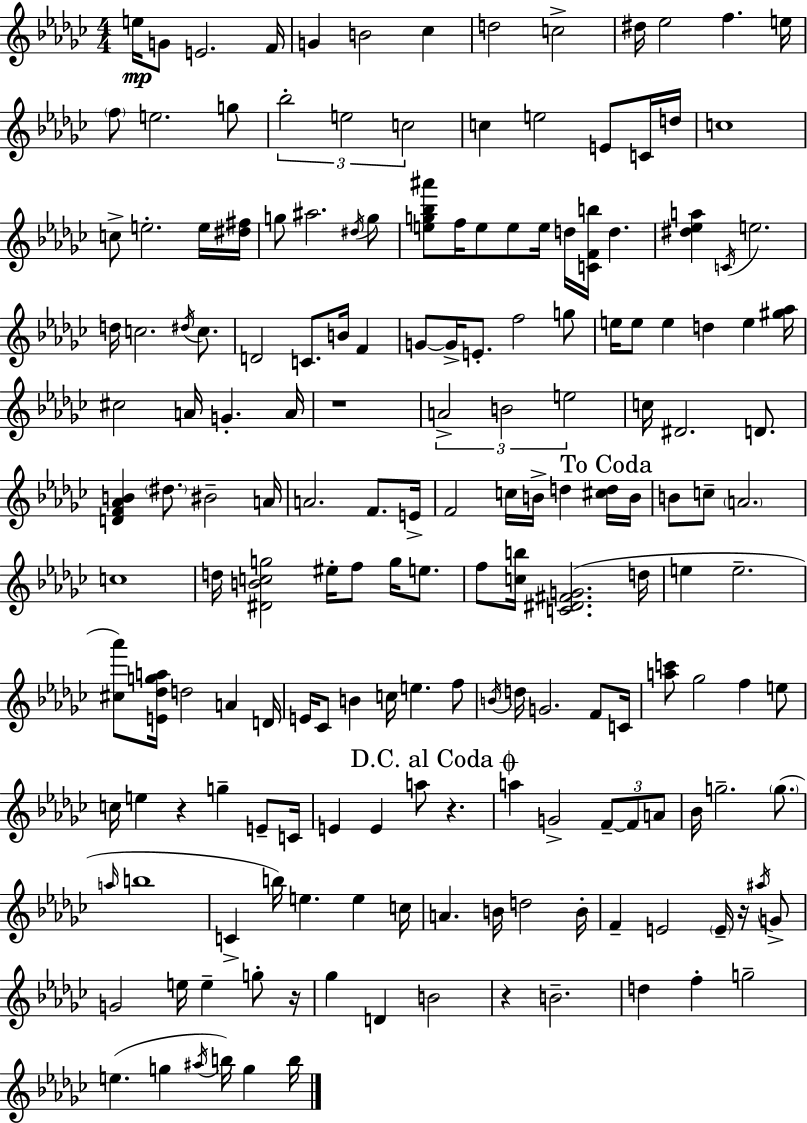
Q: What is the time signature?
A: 4/4